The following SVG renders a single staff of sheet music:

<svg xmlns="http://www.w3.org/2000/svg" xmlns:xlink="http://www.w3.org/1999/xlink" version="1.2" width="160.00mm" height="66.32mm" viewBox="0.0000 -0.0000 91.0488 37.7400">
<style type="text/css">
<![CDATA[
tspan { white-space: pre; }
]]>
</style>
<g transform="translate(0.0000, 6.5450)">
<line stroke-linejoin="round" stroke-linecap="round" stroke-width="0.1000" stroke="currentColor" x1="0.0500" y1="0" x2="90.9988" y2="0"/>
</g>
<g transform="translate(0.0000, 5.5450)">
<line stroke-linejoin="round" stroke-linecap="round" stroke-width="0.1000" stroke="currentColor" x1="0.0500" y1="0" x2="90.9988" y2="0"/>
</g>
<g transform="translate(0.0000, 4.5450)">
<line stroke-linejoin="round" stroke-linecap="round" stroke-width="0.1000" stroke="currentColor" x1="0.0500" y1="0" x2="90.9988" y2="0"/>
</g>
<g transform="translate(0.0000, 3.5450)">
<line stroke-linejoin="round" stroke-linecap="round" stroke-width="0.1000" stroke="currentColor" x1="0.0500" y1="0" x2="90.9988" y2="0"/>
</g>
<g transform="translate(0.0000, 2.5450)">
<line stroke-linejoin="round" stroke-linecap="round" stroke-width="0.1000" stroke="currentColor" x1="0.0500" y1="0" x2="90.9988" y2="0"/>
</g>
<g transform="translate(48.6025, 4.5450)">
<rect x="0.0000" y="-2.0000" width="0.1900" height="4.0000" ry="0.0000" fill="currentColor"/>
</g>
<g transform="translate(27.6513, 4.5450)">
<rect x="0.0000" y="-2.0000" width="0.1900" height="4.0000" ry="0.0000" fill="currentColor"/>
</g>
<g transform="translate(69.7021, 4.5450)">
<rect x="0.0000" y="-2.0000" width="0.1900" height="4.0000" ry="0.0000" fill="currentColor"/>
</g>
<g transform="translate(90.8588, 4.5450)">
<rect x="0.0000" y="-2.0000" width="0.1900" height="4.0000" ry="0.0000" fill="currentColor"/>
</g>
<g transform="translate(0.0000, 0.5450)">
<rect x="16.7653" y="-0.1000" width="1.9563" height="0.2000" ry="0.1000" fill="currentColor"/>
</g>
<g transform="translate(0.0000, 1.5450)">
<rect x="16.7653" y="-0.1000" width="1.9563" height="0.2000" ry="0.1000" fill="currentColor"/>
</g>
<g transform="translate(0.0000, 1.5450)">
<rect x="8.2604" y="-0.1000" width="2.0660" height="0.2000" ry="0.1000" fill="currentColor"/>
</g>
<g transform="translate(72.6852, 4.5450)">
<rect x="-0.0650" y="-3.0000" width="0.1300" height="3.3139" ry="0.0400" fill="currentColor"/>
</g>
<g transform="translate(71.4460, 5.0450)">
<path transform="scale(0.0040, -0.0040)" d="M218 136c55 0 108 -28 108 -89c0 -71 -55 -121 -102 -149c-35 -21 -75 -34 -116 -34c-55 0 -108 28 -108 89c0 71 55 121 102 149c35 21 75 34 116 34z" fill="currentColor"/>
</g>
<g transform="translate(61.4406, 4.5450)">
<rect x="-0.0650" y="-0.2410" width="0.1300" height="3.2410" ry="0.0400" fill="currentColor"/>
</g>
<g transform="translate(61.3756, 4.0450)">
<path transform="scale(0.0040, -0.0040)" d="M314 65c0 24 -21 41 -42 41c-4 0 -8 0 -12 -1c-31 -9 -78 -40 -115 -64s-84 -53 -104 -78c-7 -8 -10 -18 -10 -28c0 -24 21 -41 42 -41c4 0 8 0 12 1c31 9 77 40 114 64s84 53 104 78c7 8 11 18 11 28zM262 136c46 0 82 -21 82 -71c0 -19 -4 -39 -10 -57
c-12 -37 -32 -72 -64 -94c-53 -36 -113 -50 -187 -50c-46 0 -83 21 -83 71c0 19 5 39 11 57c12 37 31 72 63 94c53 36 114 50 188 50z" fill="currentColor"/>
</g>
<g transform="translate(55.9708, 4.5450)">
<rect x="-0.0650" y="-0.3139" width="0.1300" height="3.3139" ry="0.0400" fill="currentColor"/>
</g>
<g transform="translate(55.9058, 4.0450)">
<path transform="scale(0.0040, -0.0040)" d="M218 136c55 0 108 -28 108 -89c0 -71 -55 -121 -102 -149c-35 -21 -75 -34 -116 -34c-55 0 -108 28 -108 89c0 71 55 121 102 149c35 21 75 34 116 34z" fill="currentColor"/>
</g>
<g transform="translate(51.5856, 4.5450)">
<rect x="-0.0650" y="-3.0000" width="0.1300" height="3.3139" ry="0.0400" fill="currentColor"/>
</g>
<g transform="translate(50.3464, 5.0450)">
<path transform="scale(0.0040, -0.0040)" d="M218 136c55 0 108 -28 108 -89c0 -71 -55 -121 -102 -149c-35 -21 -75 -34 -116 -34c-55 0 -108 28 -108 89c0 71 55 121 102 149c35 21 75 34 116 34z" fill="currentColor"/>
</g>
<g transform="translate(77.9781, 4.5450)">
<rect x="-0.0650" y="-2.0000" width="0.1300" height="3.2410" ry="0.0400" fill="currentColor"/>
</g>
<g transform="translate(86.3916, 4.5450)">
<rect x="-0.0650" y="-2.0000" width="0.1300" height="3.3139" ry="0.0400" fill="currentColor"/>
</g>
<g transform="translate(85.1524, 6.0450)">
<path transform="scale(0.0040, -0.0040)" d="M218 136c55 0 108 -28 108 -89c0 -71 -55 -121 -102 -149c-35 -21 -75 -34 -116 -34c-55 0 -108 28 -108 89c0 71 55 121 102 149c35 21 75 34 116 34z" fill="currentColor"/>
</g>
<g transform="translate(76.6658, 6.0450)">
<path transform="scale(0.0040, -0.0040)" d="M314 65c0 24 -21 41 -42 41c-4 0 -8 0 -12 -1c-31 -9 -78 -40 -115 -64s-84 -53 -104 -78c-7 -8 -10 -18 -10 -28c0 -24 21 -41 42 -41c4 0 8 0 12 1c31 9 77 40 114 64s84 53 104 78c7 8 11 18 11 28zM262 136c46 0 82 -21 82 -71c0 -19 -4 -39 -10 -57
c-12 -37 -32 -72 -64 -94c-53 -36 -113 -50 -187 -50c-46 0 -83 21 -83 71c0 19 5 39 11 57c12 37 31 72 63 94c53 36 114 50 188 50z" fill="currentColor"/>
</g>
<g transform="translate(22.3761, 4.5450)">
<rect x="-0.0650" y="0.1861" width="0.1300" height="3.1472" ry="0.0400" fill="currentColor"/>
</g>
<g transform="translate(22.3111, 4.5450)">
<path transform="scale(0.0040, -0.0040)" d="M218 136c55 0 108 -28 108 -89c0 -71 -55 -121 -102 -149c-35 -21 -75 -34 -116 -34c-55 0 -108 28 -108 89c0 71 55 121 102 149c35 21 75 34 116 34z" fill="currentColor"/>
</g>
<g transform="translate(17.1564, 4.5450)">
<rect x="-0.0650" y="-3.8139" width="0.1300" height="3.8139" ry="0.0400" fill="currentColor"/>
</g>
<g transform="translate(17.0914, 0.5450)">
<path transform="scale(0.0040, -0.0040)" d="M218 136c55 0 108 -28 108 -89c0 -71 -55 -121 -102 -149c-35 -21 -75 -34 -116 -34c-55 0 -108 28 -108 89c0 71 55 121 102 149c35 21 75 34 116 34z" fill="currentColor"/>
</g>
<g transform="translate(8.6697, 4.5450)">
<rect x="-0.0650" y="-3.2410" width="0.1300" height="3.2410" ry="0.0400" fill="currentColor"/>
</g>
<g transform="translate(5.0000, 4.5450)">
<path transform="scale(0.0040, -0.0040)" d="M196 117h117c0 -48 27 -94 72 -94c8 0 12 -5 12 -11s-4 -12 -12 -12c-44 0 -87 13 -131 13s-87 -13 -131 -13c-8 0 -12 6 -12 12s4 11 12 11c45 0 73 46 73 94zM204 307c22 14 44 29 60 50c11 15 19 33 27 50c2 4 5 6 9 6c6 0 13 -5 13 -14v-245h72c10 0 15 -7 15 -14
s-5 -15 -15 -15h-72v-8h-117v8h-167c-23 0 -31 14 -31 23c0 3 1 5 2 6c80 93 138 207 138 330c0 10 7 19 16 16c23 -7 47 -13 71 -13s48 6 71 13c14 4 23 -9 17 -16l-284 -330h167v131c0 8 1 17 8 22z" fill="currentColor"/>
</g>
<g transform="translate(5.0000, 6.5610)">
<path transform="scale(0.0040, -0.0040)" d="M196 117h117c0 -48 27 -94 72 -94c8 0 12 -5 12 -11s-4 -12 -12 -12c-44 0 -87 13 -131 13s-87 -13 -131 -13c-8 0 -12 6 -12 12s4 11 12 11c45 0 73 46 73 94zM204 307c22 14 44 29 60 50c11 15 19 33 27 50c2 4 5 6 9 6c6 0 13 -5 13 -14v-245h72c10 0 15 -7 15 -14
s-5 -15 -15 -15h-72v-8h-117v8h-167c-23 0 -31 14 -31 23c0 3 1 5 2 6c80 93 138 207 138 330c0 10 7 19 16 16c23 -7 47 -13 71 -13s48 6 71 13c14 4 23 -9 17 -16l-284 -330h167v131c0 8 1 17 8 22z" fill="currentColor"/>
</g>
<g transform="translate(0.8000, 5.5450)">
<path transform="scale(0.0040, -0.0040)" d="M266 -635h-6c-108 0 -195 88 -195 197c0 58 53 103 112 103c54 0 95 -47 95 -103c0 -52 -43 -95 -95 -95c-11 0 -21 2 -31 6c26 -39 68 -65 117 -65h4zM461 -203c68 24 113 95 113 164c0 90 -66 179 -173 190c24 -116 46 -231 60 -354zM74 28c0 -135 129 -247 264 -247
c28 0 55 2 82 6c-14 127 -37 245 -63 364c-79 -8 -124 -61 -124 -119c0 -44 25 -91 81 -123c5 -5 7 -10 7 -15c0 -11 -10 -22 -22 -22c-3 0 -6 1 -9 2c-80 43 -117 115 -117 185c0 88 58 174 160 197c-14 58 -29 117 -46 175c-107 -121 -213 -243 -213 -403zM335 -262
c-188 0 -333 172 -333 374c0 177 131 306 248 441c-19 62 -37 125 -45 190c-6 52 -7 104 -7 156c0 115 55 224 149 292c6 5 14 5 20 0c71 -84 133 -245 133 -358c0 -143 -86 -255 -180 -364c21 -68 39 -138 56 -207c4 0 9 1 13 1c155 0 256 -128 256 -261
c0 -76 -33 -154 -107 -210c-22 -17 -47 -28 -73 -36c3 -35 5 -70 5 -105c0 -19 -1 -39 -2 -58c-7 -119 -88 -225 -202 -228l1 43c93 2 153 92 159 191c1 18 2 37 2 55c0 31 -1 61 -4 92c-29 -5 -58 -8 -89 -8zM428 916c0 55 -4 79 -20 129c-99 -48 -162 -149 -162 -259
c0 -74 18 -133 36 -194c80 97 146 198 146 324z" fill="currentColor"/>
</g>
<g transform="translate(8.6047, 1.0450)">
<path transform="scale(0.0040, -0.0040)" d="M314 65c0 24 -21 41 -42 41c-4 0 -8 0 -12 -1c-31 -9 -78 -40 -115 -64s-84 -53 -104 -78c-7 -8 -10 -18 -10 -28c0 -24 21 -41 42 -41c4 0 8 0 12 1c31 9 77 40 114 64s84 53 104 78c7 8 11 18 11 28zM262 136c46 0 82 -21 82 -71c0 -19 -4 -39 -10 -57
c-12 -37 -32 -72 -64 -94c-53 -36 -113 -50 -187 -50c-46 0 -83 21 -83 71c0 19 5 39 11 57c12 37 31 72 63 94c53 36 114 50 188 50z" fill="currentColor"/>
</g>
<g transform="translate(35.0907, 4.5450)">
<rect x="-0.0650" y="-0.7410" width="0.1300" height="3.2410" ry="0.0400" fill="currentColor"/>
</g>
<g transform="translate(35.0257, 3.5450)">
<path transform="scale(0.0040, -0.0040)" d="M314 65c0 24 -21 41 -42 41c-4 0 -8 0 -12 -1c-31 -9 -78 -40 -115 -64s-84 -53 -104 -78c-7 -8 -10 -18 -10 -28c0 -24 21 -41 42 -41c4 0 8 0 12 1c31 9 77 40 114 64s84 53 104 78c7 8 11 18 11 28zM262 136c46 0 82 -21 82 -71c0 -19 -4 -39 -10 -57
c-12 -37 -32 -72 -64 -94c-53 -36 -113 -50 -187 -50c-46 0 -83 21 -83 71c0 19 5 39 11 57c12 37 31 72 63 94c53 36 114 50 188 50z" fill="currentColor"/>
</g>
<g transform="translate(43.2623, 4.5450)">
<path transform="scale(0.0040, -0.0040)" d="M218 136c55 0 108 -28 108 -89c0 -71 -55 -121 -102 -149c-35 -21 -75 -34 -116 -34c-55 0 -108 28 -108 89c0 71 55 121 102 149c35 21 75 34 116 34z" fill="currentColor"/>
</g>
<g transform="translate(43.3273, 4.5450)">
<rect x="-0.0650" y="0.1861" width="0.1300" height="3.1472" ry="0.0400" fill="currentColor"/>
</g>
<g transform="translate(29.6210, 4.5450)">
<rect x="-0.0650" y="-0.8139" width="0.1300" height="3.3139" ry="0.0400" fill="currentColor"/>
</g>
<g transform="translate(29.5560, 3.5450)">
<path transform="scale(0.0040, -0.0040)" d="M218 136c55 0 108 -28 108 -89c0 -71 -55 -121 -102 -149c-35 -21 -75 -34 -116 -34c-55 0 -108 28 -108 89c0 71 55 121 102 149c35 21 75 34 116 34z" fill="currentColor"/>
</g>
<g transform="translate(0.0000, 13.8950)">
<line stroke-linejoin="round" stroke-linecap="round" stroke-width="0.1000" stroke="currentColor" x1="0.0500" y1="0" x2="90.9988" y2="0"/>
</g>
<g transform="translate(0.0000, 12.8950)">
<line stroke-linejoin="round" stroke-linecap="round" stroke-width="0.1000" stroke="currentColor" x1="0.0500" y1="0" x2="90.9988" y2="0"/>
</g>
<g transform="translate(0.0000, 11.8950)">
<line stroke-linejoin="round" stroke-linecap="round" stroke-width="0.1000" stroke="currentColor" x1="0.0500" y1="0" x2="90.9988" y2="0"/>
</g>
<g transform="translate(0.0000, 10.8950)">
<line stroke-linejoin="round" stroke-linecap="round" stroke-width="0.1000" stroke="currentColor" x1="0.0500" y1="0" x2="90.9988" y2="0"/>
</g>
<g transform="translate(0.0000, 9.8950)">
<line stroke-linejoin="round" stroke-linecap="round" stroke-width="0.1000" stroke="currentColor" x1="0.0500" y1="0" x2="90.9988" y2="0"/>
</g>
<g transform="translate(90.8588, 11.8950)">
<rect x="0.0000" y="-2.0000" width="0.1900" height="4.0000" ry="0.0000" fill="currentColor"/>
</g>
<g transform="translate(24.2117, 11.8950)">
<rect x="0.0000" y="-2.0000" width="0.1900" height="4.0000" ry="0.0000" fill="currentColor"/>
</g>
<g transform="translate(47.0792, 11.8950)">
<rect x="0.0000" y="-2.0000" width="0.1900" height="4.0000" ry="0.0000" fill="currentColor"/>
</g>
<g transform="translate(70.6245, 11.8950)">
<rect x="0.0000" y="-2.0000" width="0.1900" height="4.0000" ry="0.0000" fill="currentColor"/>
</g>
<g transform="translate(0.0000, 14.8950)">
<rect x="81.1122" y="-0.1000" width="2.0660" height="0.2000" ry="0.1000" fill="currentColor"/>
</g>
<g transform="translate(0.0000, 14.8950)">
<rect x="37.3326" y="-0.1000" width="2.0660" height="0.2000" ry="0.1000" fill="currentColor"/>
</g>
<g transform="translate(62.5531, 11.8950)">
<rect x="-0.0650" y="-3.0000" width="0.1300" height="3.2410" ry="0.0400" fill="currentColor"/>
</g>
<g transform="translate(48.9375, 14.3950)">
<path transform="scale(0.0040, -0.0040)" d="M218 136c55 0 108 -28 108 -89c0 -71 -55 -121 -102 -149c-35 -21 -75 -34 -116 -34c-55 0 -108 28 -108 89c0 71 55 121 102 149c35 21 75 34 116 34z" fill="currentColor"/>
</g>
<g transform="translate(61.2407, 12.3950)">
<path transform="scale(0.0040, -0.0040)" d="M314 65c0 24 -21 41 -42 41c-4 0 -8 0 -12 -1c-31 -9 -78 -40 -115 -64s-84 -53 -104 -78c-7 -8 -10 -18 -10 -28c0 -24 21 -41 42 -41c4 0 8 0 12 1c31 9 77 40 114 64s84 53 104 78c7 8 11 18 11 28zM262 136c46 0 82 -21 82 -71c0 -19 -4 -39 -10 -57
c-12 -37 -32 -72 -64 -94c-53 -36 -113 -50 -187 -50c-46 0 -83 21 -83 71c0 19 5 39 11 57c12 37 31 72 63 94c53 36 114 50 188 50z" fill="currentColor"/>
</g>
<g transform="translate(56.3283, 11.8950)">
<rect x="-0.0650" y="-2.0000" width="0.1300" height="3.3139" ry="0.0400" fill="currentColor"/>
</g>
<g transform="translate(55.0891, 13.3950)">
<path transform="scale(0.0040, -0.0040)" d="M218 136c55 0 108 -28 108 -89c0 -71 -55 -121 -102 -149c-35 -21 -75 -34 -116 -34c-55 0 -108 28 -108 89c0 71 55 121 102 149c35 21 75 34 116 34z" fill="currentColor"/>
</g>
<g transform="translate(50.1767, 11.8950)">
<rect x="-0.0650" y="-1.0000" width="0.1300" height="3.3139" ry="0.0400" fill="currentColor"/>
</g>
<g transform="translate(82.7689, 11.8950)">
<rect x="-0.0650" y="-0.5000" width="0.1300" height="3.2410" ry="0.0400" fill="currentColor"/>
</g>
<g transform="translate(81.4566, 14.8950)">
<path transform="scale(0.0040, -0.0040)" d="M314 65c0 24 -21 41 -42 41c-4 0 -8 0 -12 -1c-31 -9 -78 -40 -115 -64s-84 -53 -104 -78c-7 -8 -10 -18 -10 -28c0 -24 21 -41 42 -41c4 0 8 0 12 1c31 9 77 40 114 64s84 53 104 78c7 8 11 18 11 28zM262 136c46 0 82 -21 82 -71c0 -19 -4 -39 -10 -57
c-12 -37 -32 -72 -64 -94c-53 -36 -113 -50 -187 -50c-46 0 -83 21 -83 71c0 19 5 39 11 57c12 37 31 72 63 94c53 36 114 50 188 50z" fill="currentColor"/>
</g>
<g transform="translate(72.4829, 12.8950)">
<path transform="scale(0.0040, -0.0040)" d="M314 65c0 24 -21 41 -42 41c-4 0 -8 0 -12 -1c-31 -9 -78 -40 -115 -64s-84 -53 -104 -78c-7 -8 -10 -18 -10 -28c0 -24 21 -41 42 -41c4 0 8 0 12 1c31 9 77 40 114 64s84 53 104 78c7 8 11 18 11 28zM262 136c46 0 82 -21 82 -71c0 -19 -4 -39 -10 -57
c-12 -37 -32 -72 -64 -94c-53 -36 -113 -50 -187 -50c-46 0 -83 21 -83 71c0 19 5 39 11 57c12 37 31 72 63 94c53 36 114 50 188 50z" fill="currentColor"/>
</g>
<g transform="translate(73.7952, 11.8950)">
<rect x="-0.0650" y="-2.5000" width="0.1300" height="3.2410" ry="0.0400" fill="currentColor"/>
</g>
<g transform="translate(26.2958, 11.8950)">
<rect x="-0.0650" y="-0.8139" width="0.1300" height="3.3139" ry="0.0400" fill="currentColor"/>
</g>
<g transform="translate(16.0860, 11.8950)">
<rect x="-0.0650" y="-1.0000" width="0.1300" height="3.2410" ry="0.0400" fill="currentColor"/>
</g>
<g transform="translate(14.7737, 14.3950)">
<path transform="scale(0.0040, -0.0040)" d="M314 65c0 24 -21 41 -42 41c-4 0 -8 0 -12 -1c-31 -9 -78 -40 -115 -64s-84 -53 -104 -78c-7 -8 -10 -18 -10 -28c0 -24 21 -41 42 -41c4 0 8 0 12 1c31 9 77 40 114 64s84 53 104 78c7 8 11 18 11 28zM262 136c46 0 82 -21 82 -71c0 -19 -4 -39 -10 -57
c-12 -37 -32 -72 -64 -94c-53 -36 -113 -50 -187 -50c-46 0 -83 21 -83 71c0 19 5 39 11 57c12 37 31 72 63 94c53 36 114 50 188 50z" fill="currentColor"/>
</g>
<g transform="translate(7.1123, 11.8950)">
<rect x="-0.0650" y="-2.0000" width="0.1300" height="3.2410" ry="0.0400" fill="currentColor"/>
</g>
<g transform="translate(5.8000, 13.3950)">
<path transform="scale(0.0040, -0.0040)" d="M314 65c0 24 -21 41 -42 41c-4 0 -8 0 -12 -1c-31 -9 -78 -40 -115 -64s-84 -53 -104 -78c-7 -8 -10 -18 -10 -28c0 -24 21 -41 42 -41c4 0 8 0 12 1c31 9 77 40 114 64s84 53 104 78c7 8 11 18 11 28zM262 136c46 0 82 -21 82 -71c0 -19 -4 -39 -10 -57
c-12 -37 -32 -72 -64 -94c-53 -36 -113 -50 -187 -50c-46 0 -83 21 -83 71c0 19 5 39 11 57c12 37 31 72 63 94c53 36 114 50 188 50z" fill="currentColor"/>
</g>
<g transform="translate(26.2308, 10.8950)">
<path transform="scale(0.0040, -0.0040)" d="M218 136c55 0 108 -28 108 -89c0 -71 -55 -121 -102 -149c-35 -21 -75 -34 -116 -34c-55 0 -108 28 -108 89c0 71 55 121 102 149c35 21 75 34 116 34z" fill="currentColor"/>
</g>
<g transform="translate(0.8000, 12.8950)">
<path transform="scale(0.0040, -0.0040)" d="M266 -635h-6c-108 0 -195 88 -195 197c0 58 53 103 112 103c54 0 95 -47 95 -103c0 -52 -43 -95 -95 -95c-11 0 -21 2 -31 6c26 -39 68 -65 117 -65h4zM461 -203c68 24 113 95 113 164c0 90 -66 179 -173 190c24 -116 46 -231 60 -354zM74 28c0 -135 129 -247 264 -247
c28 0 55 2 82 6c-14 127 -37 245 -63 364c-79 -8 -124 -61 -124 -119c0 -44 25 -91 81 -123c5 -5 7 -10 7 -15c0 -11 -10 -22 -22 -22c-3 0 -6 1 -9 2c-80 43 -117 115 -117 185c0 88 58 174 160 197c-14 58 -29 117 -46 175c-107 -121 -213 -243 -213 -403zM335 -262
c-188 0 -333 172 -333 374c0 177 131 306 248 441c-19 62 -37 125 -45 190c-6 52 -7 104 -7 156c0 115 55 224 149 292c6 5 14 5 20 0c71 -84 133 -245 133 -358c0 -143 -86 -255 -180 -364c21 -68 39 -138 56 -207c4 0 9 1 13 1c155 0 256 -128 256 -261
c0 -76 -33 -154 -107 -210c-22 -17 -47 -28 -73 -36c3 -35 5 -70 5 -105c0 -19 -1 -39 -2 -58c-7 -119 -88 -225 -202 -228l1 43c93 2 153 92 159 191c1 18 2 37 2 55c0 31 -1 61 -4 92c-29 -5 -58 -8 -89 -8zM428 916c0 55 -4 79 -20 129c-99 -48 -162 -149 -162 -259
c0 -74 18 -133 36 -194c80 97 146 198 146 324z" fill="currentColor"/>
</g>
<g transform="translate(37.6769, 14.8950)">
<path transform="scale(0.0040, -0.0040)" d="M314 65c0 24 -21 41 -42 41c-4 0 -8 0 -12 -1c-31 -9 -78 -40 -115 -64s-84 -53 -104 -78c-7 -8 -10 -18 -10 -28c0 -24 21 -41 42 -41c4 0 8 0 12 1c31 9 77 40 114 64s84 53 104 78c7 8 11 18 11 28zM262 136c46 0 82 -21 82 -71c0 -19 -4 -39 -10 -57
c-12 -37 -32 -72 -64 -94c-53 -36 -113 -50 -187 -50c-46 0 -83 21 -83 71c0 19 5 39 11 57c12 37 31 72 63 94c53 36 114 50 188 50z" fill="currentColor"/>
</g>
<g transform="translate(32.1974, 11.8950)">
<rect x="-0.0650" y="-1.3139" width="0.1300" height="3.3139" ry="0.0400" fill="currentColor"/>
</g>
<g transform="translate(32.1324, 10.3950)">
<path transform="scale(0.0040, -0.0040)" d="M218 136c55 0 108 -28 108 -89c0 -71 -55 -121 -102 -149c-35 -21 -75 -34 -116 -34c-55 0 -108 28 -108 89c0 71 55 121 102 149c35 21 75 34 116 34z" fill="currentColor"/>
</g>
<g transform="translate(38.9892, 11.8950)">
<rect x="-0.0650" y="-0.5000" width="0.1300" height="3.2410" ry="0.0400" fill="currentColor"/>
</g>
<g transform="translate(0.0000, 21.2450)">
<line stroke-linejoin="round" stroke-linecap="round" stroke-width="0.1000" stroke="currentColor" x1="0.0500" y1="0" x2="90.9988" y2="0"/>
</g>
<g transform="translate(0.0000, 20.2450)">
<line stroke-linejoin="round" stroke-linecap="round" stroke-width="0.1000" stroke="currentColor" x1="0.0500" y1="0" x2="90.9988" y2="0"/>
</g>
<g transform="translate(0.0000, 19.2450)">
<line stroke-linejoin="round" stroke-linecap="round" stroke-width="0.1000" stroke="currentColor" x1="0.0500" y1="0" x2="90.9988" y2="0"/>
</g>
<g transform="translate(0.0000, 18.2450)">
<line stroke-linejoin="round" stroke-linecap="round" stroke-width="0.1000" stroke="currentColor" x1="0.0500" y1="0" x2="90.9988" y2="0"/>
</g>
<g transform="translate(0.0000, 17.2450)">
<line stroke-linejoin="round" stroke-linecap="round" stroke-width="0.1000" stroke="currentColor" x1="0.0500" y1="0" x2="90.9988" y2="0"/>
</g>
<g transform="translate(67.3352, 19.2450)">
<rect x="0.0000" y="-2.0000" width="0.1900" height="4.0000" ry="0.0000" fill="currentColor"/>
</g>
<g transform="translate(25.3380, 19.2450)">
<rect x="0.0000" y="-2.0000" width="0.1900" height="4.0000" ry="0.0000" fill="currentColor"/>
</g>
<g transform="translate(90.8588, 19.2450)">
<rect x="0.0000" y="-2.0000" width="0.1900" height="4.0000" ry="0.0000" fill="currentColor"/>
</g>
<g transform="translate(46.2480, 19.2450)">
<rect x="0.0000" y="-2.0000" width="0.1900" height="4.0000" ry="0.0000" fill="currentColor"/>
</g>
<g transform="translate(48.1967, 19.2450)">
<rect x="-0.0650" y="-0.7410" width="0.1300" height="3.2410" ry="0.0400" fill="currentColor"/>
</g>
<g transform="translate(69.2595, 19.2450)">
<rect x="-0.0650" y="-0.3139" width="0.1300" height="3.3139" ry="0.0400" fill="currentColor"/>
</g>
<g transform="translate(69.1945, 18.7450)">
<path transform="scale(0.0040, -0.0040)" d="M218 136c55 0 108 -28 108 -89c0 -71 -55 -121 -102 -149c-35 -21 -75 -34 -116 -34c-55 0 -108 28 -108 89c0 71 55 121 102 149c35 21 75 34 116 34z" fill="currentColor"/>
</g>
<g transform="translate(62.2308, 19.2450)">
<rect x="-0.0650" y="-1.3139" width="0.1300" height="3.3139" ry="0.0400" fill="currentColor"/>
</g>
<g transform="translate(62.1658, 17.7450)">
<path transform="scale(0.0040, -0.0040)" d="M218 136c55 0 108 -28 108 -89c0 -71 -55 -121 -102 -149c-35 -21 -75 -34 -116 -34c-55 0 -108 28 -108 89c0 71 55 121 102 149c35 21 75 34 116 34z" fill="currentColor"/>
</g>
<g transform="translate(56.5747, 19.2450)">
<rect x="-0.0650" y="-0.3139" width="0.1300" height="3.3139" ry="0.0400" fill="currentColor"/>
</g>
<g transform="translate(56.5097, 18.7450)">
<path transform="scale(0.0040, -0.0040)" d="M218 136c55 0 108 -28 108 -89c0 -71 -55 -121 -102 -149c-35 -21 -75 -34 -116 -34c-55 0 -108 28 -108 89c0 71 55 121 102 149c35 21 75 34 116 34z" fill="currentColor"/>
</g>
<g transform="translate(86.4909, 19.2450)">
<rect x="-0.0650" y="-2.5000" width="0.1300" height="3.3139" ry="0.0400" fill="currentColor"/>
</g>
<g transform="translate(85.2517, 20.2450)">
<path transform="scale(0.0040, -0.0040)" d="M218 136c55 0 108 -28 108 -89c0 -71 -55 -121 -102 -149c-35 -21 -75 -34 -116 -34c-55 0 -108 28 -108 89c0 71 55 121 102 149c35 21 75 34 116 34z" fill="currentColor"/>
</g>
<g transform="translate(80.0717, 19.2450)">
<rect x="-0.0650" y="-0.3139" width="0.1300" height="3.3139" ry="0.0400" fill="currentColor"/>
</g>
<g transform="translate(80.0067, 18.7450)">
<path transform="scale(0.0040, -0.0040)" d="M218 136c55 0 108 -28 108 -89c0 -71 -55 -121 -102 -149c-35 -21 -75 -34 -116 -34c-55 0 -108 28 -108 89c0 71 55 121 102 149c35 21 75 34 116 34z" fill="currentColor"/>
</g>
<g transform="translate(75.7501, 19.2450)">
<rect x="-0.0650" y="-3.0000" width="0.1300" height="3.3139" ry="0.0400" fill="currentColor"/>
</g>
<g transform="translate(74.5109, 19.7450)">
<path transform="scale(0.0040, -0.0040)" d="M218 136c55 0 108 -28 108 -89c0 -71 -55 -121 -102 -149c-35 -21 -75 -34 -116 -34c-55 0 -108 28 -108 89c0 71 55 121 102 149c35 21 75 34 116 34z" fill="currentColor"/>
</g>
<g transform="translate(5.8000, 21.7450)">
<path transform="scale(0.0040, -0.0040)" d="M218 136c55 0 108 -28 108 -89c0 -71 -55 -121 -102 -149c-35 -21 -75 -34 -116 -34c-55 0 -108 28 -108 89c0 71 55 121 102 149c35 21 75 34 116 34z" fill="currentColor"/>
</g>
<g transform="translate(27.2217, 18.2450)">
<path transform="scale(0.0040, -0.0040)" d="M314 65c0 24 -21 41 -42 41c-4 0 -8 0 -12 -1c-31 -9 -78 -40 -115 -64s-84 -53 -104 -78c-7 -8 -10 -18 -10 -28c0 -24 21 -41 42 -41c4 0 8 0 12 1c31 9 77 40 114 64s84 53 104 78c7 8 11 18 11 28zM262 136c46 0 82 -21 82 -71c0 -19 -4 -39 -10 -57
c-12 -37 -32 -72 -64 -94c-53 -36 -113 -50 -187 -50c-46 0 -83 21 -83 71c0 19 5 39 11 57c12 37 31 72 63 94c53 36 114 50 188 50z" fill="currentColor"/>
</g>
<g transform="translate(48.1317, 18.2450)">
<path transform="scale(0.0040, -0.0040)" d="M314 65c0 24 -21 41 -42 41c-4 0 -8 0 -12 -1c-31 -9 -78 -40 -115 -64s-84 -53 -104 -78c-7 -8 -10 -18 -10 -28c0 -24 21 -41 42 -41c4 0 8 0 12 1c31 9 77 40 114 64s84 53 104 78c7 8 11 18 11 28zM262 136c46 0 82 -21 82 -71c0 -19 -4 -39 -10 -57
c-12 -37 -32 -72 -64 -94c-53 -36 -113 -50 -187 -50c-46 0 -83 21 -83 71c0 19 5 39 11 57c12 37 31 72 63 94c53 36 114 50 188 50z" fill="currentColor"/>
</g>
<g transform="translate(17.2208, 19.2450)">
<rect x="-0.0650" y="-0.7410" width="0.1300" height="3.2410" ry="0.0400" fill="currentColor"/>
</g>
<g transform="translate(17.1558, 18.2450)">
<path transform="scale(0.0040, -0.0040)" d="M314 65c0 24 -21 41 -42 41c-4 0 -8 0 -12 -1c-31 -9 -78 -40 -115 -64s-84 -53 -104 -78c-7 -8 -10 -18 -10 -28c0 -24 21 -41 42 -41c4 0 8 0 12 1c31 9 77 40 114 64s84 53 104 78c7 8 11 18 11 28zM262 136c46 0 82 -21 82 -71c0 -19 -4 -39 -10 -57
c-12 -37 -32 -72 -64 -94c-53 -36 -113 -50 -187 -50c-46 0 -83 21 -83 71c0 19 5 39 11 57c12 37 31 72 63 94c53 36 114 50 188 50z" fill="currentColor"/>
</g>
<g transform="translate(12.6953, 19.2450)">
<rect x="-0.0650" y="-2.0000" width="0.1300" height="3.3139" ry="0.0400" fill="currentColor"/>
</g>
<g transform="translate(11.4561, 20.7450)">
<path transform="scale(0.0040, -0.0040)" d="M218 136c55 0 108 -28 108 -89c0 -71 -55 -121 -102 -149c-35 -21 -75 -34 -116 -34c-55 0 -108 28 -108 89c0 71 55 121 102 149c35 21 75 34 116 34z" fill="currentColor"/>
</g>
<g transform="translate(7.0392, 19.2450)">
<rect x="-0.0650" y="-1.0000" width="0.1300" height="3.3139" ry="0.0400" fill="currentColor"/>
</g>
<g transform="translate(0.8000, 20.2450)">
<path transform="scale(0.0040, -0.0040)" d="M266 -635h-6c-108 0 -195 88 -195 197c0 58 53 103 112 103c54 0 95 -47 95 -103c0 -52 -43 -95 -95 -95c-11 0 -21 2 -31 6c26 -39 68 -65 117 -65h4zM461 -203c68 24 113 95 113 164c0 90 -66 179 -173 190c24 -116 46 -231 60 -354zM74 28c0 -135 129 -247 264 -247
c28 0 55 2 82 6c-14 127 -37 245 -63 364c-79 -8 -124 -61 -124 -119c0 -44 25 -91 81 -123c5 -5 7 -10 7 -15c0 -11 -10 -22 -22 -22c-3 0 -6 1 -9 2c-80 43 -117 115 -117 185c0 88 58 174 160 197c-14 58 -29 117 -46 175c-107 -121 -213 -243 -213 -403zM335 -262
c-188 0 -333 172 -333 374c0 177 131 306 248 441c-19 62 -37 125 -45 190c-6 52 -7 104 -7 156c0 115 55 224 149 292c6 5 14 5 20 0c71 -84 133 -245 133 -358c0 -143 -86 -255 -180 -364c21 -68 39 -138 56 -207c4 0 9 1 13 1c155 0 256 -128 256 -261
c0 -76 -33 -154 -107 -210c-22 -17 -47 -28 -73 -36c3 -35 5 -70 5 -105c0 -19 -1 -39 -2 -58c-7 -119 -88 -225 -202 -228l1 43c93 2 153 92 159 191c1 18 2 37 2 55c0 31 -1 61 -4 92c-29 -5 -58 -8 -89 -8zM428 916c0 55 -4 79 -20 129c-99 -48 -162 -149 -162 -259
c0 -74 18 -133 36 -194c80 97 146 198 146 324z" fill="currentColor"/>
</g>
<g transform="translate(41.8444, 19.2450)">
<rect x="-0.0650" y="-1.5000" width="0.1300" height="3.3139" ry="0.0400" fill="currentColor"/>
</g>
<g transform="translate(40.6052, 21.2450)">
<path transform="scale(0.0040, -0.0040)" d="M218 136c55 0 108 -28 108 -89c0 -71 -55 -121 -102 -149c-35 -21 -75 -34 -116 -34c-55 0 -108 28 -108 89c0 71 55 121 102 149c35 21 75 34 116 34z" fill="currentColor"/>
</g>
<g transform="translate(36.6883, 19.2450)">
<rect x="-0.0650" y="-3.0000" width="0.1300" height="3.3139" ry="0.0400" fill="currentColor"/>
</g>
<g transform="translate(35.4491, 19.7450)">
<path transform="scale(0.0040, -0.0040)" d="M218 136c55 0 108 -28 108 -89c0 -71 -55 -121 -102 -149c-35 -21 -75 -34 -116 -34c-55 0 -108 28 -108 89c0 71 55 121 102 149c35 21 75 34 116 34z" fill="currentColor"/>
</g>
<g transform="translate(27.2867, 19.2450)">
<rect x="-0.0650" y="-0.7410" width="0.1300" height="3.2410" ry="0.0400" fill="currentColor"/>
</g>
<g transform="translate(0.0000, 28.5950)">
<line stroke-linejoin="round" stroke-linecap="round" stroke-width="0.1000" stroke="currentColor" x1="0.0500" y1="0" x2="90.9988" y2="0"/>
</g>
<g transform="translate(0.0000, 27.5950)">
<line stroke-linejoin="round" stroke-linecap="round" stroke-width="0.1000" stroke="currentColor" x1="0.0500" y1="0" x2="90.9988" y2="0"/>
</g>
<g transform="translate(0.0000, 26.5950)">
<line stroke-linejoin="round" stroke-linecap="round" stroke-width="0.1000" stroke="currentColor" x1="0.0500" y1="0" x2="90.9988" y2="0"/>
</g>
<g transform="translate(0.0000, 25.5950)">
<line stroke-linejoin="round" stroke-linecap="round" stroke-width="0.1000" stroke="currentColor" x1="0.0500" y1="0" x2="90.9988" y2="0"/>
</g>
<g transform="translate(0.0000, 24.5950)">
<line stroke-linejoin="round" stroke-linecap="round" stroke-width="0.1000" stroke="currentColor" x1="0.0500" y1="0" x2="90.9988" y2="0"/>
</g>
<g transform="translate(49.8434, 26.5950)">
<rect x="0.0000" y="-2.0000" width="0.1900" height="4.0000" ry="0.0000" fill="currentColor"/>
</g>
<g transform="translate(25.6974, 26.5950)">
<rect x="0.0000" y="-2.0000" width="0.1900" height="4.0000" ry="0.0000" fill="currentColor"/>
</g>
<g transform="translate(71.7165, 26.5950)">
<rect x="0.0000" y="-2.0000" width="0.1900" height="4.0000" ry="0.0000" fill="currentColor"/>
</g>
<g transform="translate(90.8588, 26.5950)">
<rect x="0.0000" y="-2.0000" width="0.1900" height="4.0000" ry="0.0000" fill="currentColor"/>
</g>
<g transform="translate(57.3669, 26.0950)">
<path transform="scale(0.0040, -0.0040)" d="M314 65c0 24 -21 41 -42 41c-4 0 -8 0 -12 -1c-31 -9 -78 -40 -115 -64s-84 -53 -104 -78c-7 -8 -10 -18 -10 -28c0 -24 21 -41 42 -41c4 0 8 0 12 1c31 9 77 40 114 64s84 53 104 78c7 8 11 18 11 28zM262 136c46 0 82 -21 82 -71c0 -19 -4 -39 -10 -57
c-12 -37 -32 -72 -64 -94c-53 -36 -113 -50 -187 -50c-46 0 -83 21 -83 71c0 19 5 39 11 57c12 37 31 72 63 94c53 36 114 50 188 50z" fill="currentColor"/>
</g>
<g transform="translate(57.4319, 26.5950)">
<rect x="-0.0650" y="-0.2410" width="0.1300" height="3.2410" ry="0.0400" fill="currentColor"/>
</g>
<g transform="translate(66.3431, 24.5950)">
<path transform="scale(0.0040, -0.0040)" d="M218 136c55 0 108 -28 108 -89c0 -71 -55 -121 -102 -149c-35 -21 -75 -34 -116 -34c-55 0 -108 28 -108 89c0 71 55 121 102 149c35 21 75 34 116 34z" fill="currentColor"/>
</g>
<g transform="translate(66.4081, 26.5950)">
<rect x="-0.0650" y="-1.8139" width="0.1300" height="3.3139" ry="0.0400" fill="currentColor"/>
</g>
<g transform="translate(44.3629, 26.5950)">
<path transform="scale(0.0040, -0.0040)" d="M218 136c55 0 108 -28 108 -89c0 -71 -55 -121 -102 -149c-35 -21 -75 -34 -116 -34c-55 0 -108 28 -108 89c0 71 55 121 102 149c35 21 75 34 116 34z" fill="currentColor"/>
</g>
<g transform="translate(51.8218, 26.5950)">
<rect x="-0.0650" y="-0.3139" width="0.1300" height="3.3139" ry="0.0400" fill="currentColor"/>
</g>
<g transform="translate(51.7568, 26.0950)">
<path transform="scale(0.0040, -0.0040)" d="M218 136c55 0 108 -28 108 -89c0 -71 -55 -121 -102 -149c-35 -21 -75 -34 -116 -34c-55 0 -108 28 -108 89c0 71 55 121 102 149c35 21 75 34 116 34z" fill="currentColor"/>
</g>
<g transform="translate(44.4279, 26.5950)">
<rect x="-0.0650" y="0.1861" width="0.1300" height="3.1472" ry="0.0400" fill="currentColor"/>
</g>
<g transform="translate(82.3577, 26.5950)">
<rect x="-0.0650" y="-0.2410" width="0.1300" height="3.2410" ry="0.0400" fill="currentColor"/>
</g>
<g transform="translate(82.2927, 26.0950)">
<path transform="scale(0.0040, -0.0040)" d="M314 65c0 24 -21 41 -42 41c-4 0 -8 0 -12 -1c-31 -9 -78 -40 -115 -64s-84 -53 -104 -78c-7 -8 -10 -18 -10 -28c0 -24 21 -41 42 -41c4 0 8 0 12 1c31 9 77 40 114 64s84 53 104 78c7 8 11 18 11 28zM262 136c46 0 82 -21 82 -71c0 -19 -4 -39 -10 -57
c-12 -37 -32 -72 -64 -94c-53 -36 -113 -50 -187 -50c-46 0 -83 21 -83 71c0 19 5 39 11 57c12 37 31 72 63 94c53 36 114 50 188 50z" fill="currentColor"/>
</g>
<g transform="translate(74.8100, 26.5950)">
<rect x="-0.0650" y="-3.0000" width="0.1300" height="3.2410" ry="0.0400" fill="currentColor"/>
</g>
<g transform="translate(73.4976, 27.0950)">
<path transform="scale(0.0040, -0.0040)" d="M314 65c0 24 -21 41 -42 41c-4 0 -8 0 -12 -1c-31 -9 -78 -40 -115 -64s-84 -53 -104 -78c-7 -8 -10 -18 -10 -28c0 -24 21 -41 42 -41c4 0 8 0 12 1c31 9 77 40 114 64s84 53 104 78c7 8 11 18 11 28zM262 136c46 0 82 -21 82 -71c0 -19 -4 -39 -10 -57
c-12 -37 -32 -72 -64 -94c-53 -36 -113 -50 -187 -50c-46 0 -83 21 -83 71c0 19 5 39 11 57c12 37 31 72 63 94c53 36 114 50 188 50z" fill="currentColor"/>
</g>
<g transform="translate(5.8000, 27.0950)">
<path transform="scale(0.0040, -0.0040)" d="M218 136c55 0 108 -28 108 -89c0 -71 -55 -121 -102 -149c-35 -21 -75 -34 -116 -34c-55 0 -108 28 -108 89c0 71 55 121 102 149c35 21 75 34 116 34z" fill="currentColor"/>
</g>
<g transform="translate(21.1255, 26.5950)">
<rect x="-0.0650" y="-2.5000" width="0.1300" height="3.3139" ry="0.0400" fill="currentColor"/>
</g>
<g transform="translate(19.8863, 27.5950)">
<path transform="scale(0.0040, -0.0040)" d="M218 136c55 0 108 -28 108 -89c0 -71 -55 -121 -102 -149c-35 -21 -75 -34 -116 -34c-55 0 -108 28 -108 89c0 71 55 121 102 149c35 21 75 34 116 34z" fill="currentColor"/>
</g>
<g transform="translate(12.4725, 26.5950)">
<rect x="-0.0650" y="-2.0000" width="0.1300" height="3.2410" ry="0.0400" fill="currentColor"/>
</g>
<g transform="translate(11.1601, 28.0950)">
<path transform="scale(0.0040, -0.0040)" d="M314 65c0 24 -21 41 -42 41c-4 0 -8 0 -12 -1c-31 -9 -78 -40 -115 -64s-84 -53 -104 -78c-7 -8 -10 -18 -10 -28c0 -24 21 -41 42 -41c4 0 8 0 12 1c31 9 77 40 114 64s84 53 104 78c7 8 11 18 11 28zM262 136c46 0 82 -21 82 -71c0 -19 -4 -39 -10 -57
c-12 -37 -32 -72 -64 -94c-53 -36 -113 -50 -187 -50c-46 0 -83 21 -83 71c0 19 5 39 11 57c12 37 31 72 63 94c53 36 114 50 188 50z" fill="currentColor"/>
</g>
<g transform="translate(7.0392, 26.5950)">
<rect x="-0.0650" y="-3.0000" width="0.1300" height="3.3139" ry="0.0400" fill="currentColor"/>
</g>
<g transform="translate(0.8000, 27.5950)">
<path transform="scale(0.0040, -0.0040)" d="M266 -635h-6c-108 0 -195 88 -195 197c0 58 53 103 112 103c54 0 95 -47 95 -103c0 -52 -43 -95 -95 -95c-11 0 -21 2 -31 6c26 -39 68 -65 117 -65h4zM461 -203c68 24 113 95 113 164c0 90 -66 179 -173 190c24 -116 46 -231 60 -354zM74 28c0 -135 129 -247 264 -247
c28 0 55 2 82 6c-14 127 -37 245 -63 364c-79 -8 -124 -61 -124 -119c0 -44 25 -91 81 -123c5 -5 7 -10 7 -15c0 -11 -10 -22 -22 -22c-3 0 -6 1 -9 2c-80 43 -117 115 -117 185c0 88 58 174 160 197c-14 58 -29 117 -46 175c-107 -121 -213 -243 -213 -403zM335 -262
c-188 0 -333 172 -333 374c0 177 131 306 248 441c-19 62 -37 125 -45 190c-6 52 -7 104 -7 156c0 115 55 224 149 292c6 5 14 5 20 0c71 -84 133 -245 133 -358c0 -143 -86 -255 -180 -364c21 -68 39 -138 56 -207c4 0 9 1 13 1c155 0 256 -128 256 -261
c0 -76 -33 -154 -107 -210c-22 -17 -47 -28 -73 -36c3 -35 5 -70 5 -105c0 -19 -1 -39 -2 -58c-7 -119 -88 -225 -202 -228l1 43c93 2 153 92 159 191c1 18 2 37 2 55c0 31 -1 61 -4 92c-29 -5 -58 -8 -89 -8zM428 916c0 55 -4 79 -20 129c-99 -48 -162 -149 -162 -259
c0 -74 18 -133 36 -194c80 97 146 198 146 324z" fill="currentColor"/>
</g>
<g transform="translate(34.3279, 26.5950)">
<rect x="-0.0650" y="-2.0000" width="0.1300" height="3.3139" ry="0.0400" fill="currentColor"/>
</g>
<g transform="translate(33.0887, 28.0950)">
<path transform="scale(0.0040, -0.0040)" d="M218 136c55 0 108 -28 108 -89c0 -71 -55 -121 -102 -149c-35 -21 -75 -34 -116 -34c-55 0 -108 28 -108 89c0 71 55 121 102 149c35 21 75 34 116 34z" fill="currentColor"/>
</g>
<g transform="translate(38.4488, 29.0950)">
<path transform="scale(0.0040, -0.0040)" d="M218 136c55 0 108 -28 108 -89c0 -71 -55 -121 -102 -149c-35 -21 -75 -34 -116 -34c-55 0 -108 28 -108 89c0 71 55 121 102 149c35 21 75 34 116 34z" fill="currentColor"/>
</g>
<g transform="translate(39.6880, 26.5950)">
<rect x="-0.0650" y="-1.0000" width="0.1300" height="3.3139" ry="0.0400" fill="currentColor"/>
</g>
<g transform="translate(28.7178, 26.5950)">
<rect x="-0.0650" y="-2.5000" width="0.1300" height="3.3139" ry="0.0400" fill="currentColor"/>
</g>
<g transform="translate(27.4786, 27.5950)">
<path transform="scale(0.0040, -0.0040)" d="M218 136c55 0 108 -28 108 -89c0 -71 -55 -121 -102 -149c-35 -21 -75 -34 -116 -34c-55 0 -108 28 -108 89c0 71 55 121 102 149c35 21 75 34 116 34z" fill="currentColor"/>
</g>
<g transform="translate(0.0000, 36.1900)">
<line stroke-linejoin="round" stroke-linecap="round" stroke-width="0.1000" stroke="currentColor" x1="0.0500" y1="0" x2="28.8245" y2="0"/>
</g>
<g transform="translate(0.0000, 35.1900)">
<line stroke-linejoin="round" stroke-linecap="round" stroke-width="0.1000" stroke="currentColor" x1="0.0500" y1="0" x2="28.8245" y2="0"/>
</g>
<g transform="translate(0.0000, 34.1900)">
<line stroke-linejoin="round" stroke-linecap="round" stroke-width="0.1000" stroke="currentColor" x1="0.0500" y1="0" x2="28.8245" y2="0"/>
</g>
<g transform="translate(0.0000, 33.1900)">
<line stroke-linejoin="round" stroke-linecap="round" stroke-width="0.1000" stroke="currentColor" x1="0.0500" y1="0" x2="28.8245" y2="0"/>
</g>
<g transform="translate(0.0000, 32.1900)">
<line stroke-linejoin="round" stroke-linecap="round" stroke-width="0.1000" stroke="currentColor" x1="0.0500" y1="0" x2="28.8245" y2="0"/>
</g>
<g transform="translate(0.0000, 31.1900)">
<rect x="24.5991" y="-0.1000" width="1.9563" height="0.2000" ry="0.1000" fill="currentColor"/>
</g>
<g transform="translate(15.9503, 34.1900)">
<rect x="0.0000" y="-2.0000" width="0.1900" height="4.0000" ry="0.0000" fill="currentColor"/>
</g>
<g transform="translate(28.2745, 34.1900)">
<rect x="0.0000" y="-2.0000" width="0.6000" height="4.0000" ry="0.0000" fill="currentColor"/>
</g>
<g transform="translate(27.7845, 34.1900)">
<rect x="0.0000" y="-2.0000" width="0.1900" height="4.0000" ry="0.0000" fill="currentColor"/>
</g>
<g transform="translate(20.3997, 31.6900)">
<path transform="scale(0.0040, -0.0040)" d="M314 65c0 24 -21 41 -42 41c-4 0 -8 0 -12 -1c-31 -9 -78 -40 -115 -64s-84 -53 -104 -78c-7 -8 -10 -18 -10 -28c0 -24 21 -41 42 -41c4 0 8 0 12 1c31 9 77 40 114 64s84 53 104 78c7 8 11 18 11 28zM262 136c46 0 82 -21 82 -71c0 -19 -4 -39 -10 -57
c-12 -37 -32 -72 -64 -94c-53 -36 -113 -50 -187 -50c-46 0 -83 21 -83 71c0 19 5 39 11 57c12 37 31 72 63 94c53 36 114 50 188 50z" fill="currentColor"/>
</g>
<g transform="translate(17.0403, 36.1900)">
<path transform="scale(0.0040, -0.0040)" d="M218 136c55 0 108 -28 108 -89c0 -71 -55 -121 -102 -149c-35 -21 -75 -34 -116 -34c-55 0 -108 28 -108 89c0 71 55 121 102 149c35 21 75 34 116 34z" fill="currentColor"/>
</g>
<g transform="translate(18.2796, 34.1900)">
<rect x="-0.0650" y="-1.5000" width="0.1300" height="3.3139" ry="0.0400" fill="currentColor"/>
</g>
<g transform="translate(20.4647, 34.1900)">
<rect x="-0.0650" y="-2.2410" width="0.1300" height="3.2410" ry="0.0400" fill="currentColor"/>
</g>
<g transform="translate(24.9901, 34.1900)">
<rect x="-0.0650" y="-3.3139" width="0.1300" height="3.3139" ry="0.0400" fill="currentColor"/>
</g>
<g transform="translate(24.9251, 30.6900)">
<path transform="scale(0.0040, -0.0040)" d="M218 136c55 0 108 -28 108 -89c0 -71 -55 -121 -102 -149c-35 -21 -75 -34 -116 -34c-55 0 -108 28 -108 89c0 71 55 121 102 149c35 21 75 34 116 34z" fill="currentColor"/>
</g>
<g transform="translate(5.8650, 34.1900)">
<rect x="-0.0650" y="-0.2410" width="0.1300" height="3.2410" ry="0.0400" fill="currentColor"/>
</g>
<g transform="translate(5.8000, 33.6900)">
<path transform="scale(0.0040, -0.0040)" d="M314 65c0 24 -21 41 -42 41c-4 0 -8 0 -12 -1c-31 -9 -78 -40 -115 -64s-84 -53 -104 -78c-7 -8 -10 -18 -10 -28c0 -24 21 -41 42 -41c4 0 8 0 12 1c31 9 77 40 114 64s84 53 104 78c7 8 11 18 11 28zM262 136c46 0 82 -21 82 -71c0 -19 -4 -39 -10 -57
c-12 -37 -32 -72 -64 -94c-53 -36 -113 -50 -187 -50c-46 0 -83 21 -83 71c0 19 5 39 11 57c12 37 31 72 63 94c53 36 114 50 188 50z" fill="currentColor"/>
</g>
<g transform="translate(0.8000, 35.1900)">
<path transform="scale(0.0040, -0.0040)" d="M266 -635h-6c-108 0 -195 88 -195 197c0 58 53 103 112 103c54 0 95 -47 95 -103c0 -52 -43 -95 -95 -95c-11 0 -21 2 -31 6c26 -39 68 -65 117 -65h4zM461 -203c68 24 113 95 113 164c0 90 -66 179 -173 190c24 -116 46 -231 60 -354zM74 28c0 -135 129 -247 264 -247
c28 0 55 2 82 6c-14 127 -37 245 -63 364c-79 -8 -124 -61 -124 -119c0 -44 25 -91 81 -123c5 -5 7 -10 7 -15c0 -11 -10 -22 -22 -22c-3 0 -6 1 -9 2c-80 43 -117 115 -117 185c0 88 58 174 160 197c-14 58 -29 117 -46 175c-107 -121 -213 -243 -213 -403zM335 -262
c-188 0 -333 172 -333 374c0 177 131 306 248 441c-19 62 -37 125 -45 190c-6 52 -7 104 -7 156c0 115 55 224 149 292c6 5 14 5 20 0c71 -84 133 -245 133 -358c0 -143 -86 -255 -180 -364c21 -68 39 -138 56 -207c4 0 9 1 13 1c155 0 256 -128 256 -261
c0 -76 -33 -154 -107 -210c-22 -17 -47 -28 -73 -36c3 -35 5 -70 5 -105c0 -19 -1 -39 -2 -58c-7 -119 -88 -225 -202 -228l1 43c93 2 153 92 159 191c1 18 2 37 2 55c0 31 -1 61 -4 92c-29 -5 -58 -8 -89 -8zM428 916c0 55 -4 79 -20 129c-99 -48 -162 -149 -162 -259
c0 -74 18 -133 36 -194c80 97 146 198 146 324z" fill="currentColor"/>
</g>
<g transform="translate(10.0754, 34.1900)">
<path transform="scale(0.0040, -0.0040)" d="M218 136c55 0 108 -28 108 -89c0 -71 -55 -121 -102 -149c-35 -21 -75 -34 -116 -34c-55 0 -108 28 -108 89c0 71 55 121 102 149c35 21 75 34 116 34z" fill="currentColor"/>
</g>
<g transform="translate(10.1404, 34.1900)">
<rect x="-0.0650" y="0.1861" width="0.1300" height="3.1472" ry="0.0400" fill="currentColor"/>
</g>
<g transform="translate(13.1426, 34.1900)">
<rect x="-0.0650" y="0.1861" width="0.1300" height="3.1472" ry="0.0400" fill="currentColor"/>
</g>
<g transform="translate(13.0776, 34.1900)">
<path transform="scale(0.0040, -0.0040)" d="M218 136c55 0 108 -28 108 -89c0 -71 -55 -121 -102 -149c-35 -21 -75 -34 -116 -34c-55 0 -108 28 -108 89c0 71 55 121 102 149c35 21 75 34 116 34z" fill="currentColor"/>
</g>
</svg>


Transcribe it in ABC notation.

X:1
T:
M:4/4
L:1/8
K:C
b4 c'2 B2 | d2 d4 B2 | A2 c2 c4 | A2 F4 F2 |
F4 D4 | d2 e2 C4 | D2 F2 A4 | G4 C4 |
D2 F2 d4 | d4 A2 E2 | d4 c2 e2 | c2 A2 c2 G2 |
A2 F4 G2 | G2 F2 D2 B2 | c2 c4 f2 | A4 c4 |
c4 B2 B2 | E2 g4 b2 |]